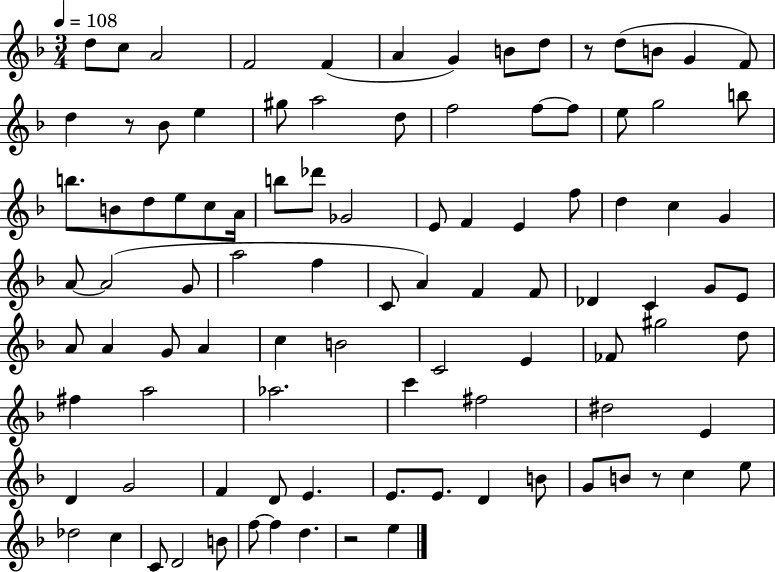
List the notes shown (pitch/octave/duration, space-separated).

D5/e C5/e A4/h F4/h F4/q A4/q G4/q B4/e D5/e R/e D5/e B4/e G4/q F4/e D5/q R/e Bb4/e E5/q G#5/e A5/h D5/e F5/h F5/e F5/e E5/e G5/h B5/e B5/e. B4/e D5/e E5/e C5/e A4/s B5/e Db6/e Gb4/h E4/e F4/q E4/q F5/e D5/q C5/q G4/q A4/e A4/h G4/e A5/h F5/q C4/e A4/q F4/q F4/e Db4/q C4/q G4/e E4/e A4/e A4/q G4/e A4/q C5/q B4/h C4/h E4/q Fb4/e G#5/h D5/e F#5/q A5/h Ab5/h. C6/q F#5/h D#5/h E4/q D4/q G4/h F4/q D4/e E4/q. E4/e. E4/e. D4/q B4/e G4/e B4/e R/e C5/q E5/e Db5/h C5/q C4/e D4/h B4/e F5/e F5/q D5/q. R/h E5/q